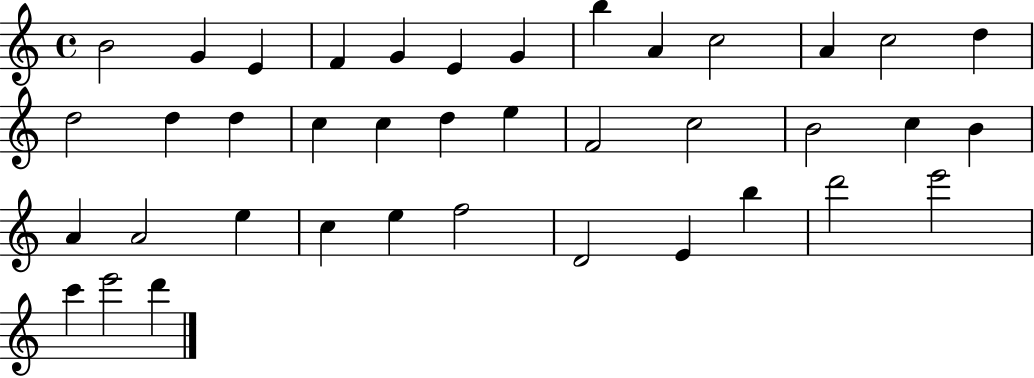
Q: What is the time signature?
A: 4/4